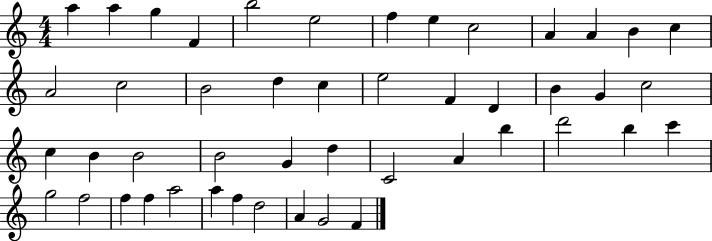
{
  \clef treble
  \numericTimeSignature
  \time 4/4
  \key c \major
  a''4 a''4 g''4 f'4 | b''2 e''2 | f''4 e''4 c''2 | a'4 a'4 b'4 c''4 | \break a'2 c''2 | b'2 d''4 c''4 | e''2 f'4 d'4 | b'4 g'4 c''2 | \break c''4 b'4 b'2 | b'2 g'4 d''4 | c'2 a'4 b''4 | d'''2 b''4 c'''4 | \break g''2 f''2 | f''4 f''4 a''2 | a''4 f''4 d''2 | a'4 g'2 f'4 | \break \bar "|."
}